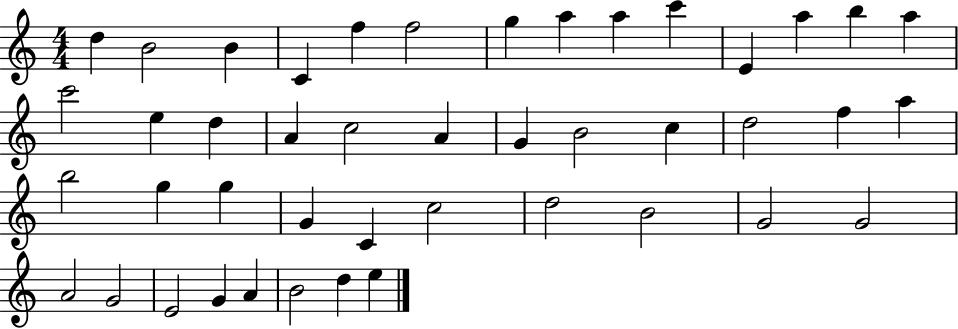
D5/q B4/h B4/q C4/q F5/q F5/h G5/q A5/q A5/q C6/q E4/q A5/q B5/q A5/q C6/h E5/q D5/q A4/q C5/h A4/q G4/q B4/h C5/q D5/h F5/q A5/q B5/h G5/q G5/q G4/q C4/q C5/h D5/h B4/h G4/h G4/h A4/h G4/h E4/h G4/q A4/q B4/h D5/q E5/q